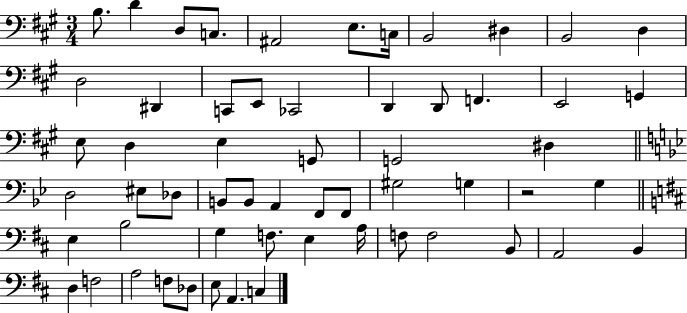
B3/e. D4/q D3/e C3/e. A#2/h E3/e. C3/s B2/h D#3/q B2/h D3/q D3/h D#2/q C2/e E2/e Cb2/h D2/q D2/e F2/q. E2/h G2/q E3/e D3/q E3/q G2/e G2/h D#3/q D3/h E#3/e Db3/e B2/e B2/e A2/q F2/e F2/e G#3/h G3/q R/h G3/q E3/q B3/h G3/q F3/e. E3/q A3/s F3/e F3/h B2/e A2/h B2/q D3/q F3/h A3/h F3/e Db3/e E3/e A2/q. C3/q